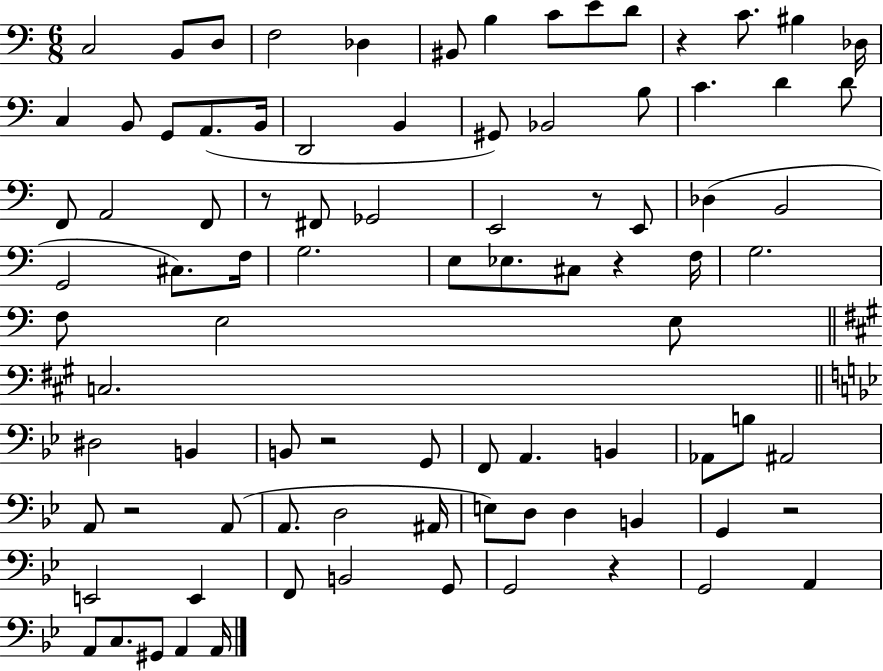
X:1
T:
M:6/8
L:1/8
K:C clef=bass
C,4 B,, D, | F,4 _D,2 | ^B,, =B,2 C E D | z2 C3/2 ^B,2 _D,/2 |
C,2 B,, G,, (A,,3/2 B,,/2 | D,,4 B,,2 | ^G,,) _B,,4 =B, | C3 D2 D |
F,, A,,4 F,, | z ^F,, _G,,4 | E,,4 z E,, | (_D,2 B,,4 |
G,,4 ^C,3/2) F,/2 | G,6 | E, _E,3/2 ^C, z2 F,/2 | G,6 |
F, E,4 E, ||
K:A clef=bass
=C,6 ||
K:Gm clef=bass
^D,4 =B,,2 | =B,, z4 G,, | F,, A,,3 =B,,2 | _A,, =B, ^A,,4 |
A,, z4 (A,, | A,,3/2 D,4 ^A,,/2 | =E,) D, D,2 =B,,2 | G,,2 z4 |
=E,,4 =E,,2 | F,, =B,,4 G,, | G,,4 z2 | G,,4 A,,2 |
A,, C,3/2 ^G,, A,,2 A,,/2 |]